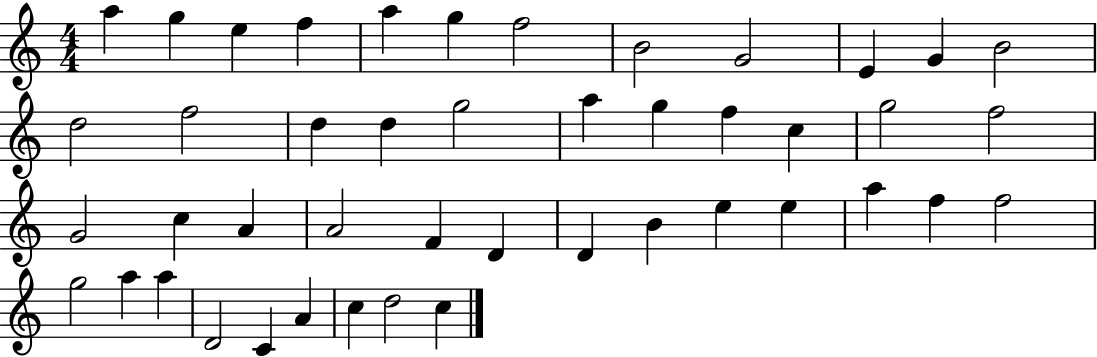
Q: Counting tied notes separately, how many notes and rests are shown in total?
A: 45